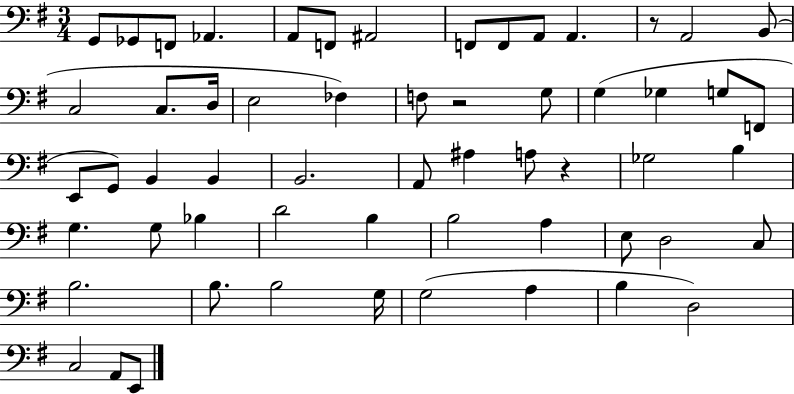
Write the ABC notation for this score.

X:1
T:
M:3/4
L:1/8
K:G clef=bass
G,, _G,, =F,, _A,,3 | A,, =F,, ^A,,4 | =F,, =F,, A,, A,,3 | z A,,4 (B,, |
C,4 C,3/2 D,/2 | E,4 _F,2) | =F, z4 G, | (G,2 _G,2 =G, =F,, |
E,, G,,) B,,2 B,,2 | B,,6 | A,, ^A,2 =A, z2 | _G,4 B,2 |
G,3 G, _B,2 | D4 B,2 | B,4 A,2 | E, D,4 C, |
B,6 | B,3/2 B,4 G,/2 | (G,4 A,2 | B,2 D,4) |
C,4 A,, E,, |]